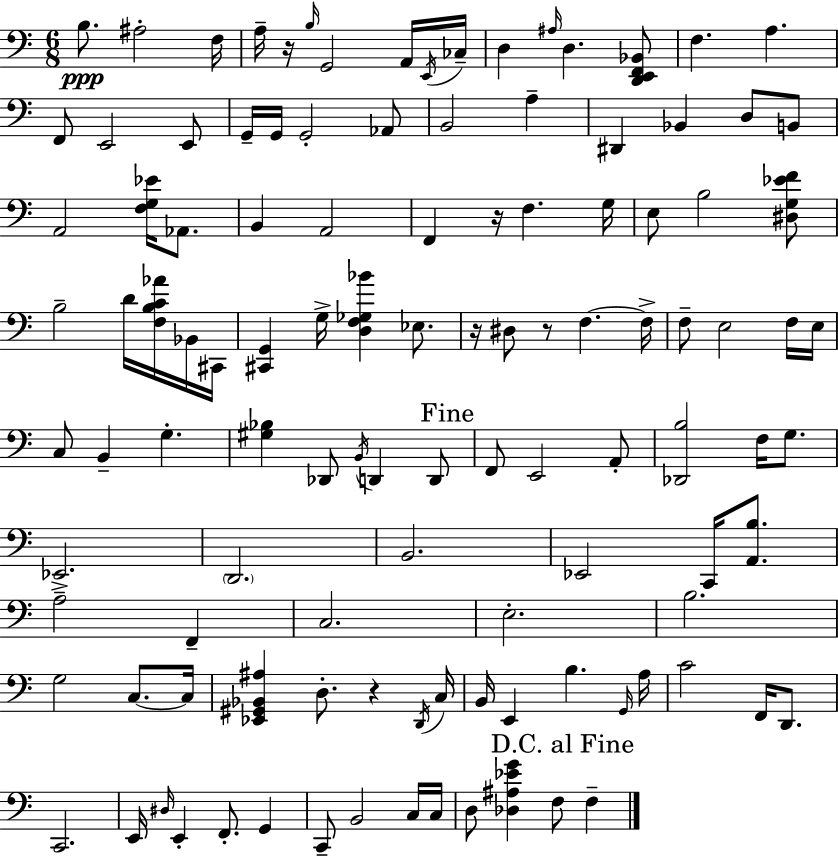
{
  \clef bass
  \numericTimeSignature
  \time 6/8
  \key a \minor
  b8.\ppp ais2-. f16 | a16-- r16 \grace { b16 } g,2 a,16 \acciaccatura { e,16 } ces16-- | d4 \grace { ais16 } d4. <d, e, f, bes,>8 | f4. a4. | \break f,8 e,2 e,8 | g,16-- g,16 g,2-. aes,8 | b,2 a4-- | dis,4 bes,4 d8 b,8 | \break a,2 <f g ees'>16 aes,8. | b,4 a,2 | f,4 r16 f4. g16 | e8 b2 <dis g ees' f'>8 | \break b2-- d'16 <f b c' aes'>16 bes,16 cis,16 | <cis, g,>4 g16-> <d f ges bes'>4 ees8. | r16 dis8 r8 f4.~ f16-> | f8-- e2 f16 e16 | \break c8 b,4-- g4.-. | <gis bes>4 des,8 \acciaccatura { b,16 } d,4 d,8 | \once \override Score.RehearsalMark.break-visibility = #begin-of-line-invisible \once \override Score.RehearsalMark.self-alignment-X = #RIGHT \mark "Fine" f,8 e,2 a,8-. | <des, b>2 f16 g8. | \break ees,2.-> | \parenthesize d,2. | b,2. | ees,2 c,16 <a, b>8. | \break a2-- f,4-- | c2. | e2.-. | b2. | \break g2 c8.~ c16 | <ees, gis, bes, ais>4 d8.-. r4 \acciaccatura { d,16 } c16 | b,16 e,4 b4. \grace { g,16 } a16 | c'2 f,16 d,8. | \break c,2. | e,16 \grace { dis16 } e,4-. f,8.-. g,4 | c,8-- b,2 c16 c16 | d8 <des ais ees' g'>4 f8 f4-- | \break \once \override Score.RehearsalMark.break-visibility = #begin-of-line-invisible \once \override Score.RehearsalMark.self-alignment-X = #RIGHT \mark "D.C. al Fine" \bar "|."
}